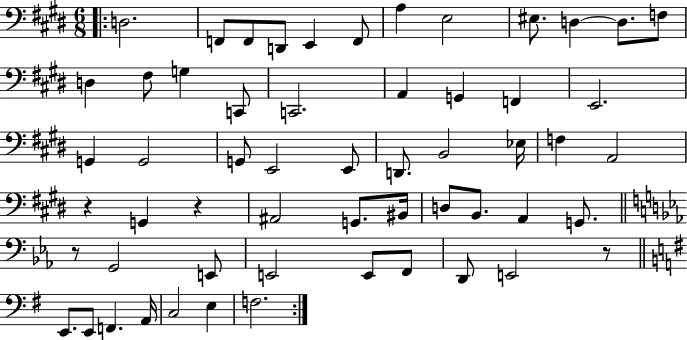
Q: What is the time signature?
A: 6/8